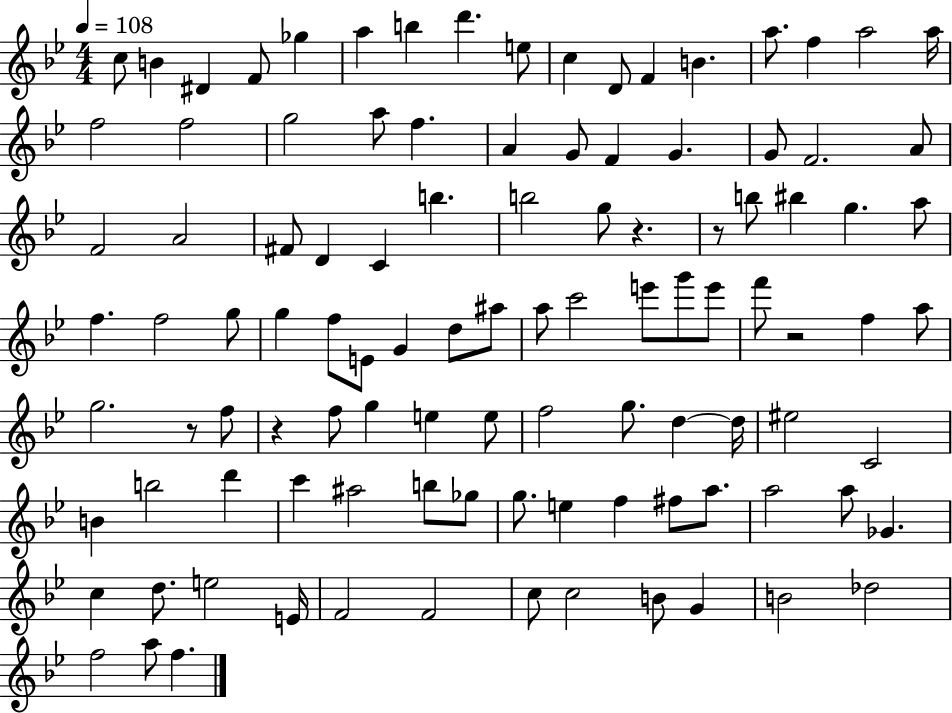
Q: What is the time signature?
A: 4/4